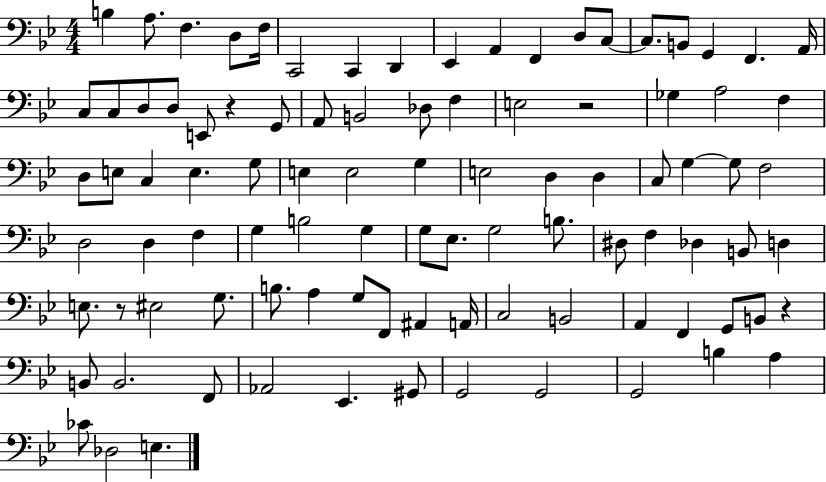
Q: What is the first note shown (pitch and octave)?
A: B3